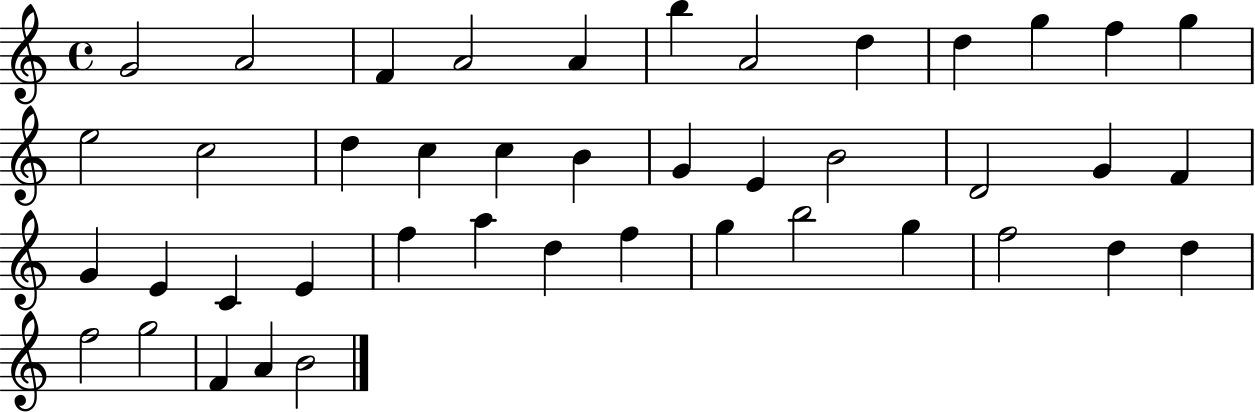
G4/h A4/h F4/q A4/h A4/q B5/q A4/h D5/q D5/q G5/q F5/q G5/q E5/h C5/h D5/q C5/q C5/q B4/q G4/q E4/q B4/h D4/h G4/q F4/q G4/q E4/q C4/q E4/q F5/q A5/q D5/q F5/q G5/q B5/h G5/q F5/h D5/q D5/q F5/h G5/h F4/q A4/q B4/h